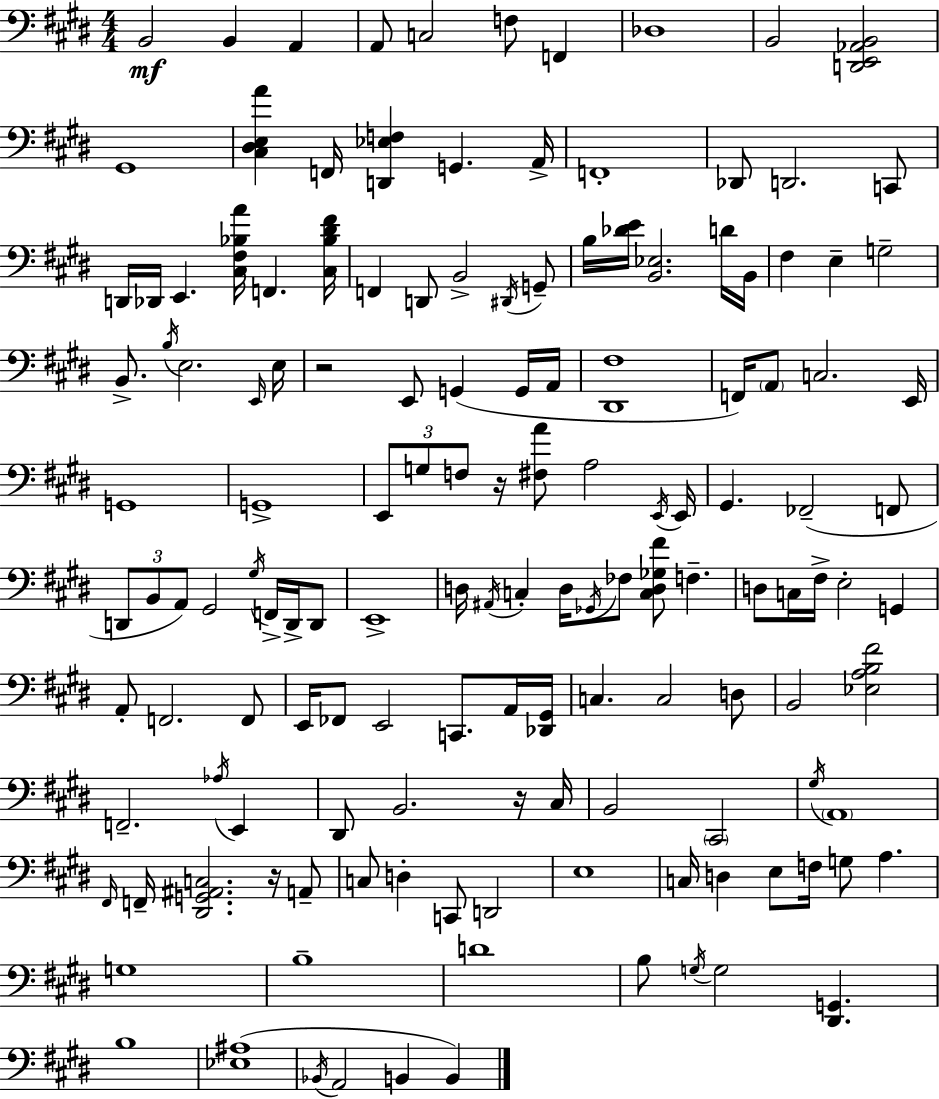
{
  \clef bass
  \numericTimeSignature
  \time 4/4
  \key e \major
  b,2\mf b,4 a,4 | a,8 c2 f8 f,4 | des1 | b,2 <d, e, aes, b,>2 | \break gis,1 | <cis dis e a'>4 f,16 <d, ees f>4 g,4. a,16-> | f,1-. | des,8 d,2. c,8 | \break d,16 des,16 e,4. <cis fis bes a'>16 f,4. <cis bes dis' fis'>16 | f,4 d,8 b,2-> \acciaccatura { dis,16 } g,8-- | b16 <des' e'>16 <b, ees>2. d'16 b,16 | fis4 e4-- g2-- | \break b,8.-> \acciaccatura { b16 } e2. \grace { e,16 } e16 | r2 e,8 g,4( g,16 a,16 | <dis, fis>1 | f,16) \parenthesize a,8 c2. e,16 | \break g,1 | g,1-> | \tuplet 3/2 { e,8 g8 f8 } r16 <fis a'>8 a2 \acciaccatura { e,16 } e,16 | gis,4. fes,2--( f,8 | \break \tuplet 3/2 { d,8 b,8 a,8) } gis,2 \acciaccatura { gis16 } f,16-> d,16-> d,8 | e,1-> | d16 \acciaccatura { ais,16 } c4-. d16 \acciaccatura { ges,16 } fes8 <c d ges fis'>8 f4.-- | d8 c16 fis16-> e2-. g,4 | \break a,8-. f,2. f,8 | e,16 fes,8 e,2 c,8. a,16 <des, gis,>16 | c4. c2 d8 | b,2 <ees a b fis'>2 | \break f,2.-- \acciaccatura { aes16 } e,4 | dis,8 b,2. r16 cis16 | b,2 \parenthesize cis,2 | \acciaccatura { gis16 } \parenthesize a,1 | \break \grace { fis,16 } f,16-- <dis, g, ais, c>2. r16 a,8-- | c8 d4-. c,8 d,2 | e1 | c16 d4 e8 f16 g8 a4. | \break g1 | b1-- | d'1 | b8 \acciaccatura { g16 } g2 <dis, g,>4. | \break b1 | <ees ais>1( | \acciaccatura { bes,16 } a,2 b,4 b,4) | \bar "|."
}